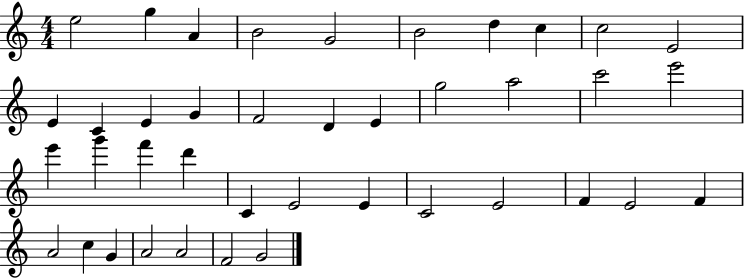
{
  \clef treble
  \numericTimeSignature
  \time 4/4
  \key c \major
  e''2 g''4 a'4 | b'2 g'2 | b'2 d''4 c''4 | c''2 e'2 | \break e'4 c'4 e'4 g'4 | f'2 d'4 e'4 | g''2 a''2 | c'''2 e'''2 | \break e'''4 g'''4 f'''4 d'''4 | c'4 e'2 e'4 | c'2 e'2 | f'4 e'2 f'4 | \break a'2 c''4 g'4 | a'2 a'2 | f'2 g'2 | \bar "|."
}